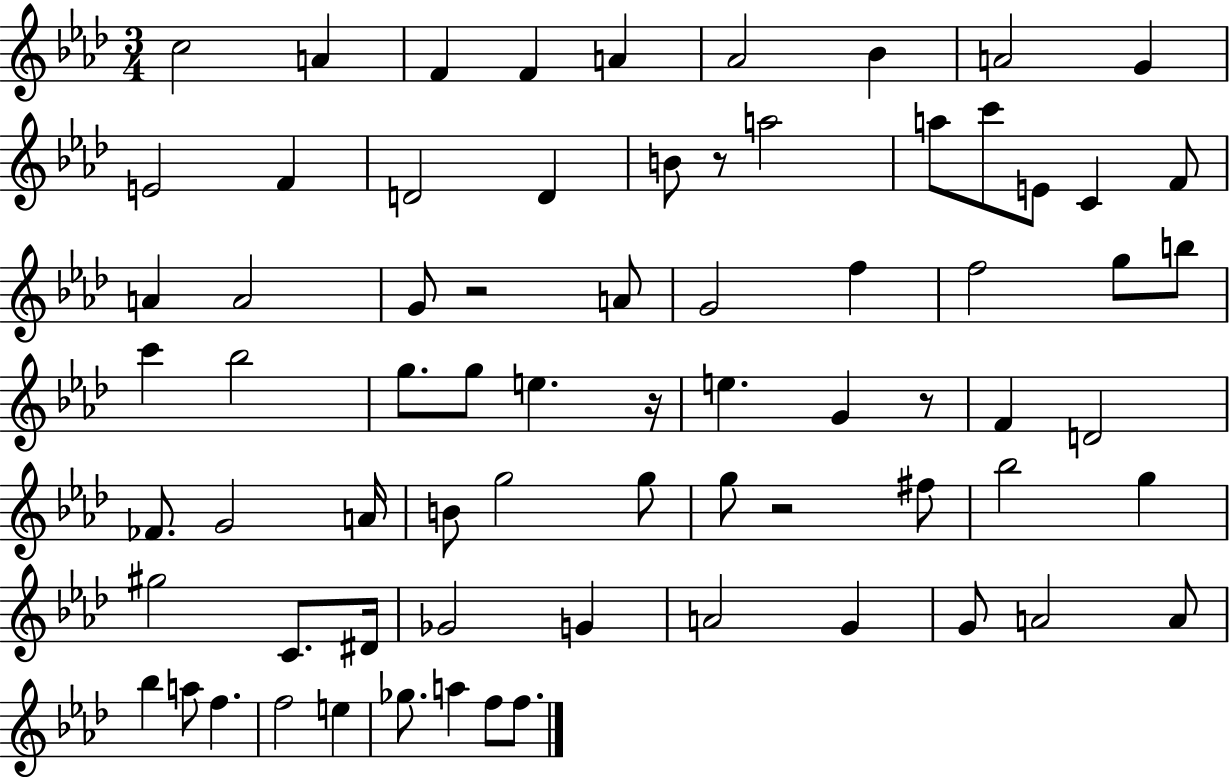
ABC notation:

X:1
T:
M:3/4
L:1/8
K:Ab
c4 =A2 | F2 F2 =A2 | A4 B2 | =A4 G2 |
=E4 F2 | =D4 =D2 | =B z =a4 | =a c' =E C2 F |
=A2 =A4 | G z4 =A | G4 f2 | f4 g =b |
c'2 b4 | g3/2 g =e3 z/2 | =e3 G2 z | F2 =D4 |
_F3/2 G4 =A/2 | =B g4 g | g z4 ^f | b4 g2 |
^g4 C3/2 ^D/2 | _G4 =G2 | =A4 G2 | G =A4 =A |
b2 =a f3 | f4 =e2 | _g3/2 =a2 f f3/2 |]